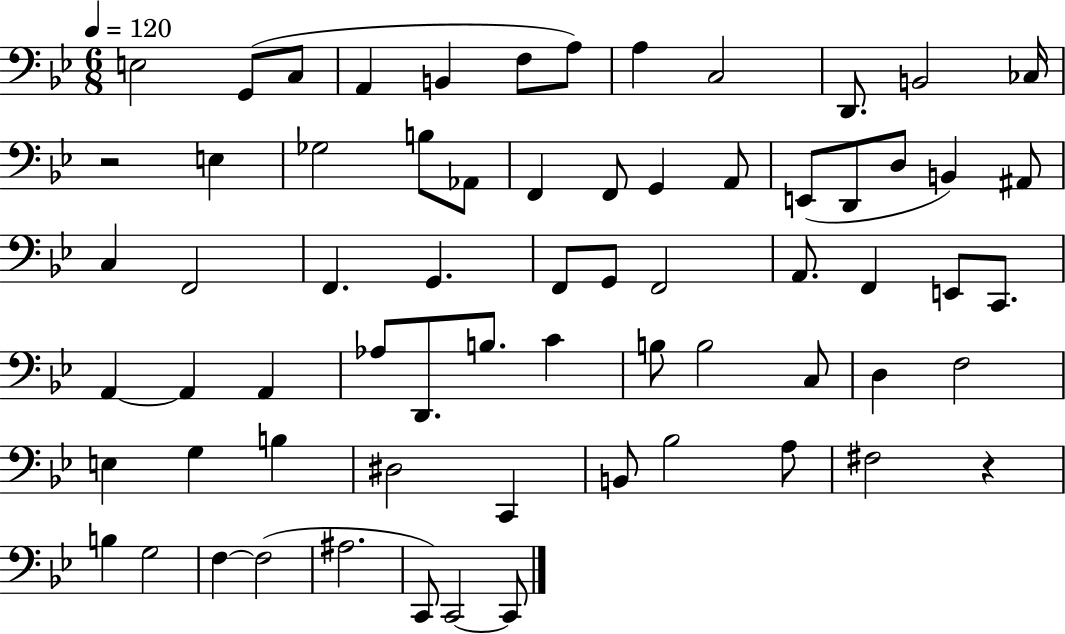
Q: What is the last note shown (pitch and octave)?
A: C2